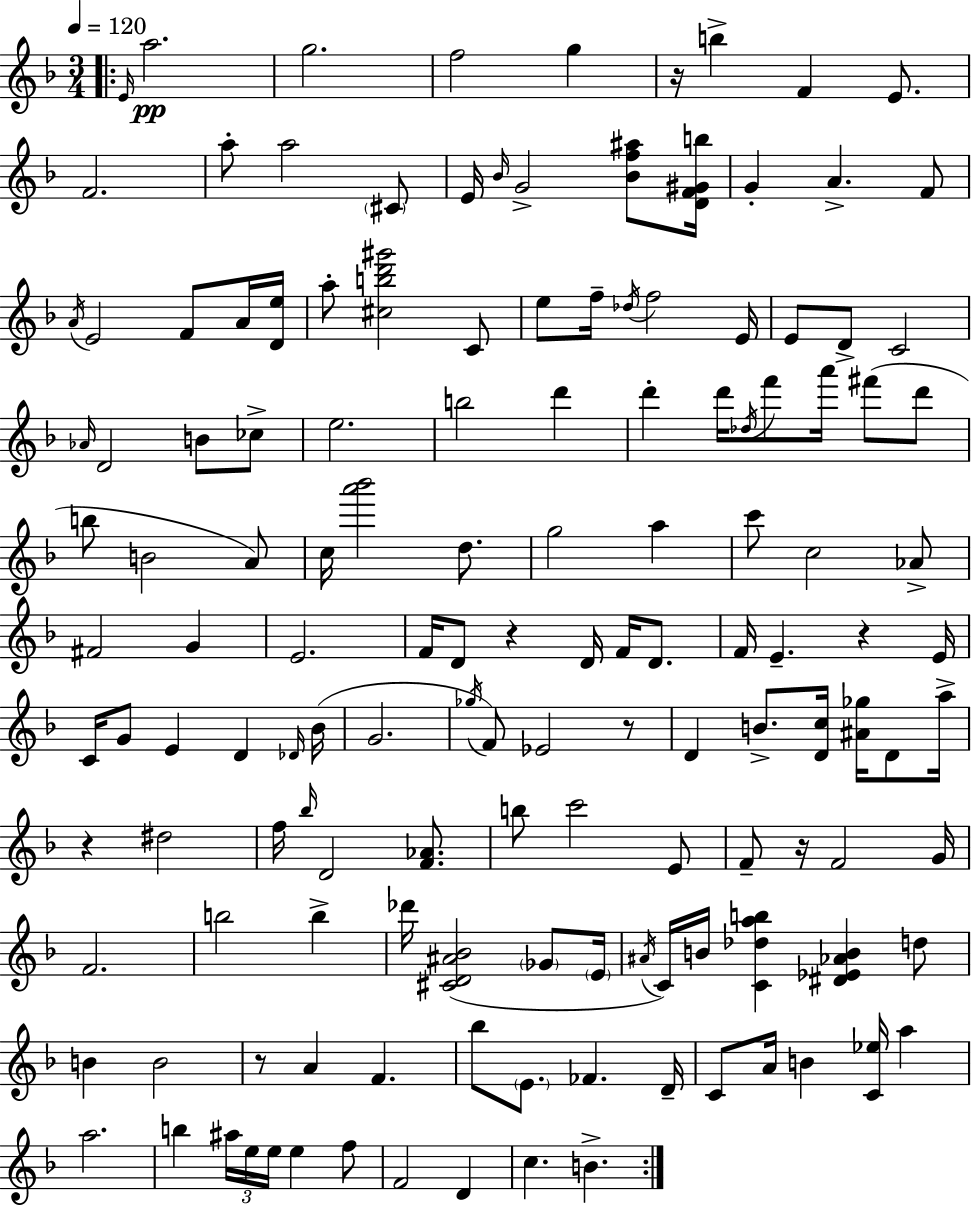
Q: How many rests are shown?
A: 7